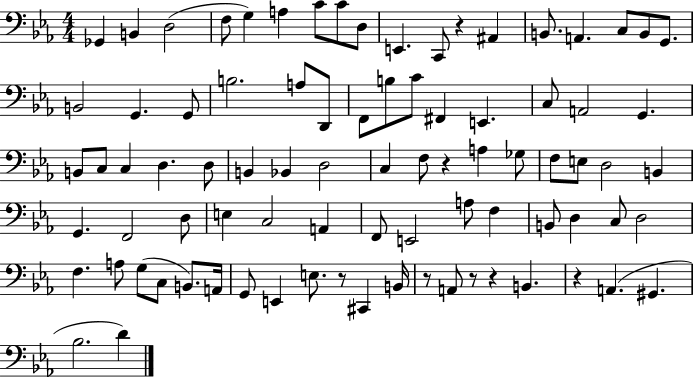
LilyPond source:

{
  \clef bass
  \numericTimeSignature
  \time 4/4
  \key ees \major
  ges,4 b,4 d2( | f8 g4) a4 c'8 c'8 d8 | e,4. c,8 r4 ais,4 | b,8. a,4. c8 b,8 g,8. | \break b,2 g,4. g,8 | b2. a8 d,8 | f,8 b8 c'8 fis,4 e,4. | c8 a,2 g,4. | \break b,8 c8 c4 d4. d8 | b,4 bes,4 d2 | c4 f8 r4 a4 ges8 | f8 e8 d2 b,4 | \break g,4. f,2 d8 | e4 c2 a,4 | f,8 e,2 a8 f4 | b,8 d4 c8 d2 | \break f4. a8 g8( c8 b,8.) a,16 | g,8 e,4 e8. r8 cis,4 b,16 | r8 a,8 r8 r4 b,4. | r4 a,4.( gis,4. | \break bes2. d'4) | \bar "|."
}